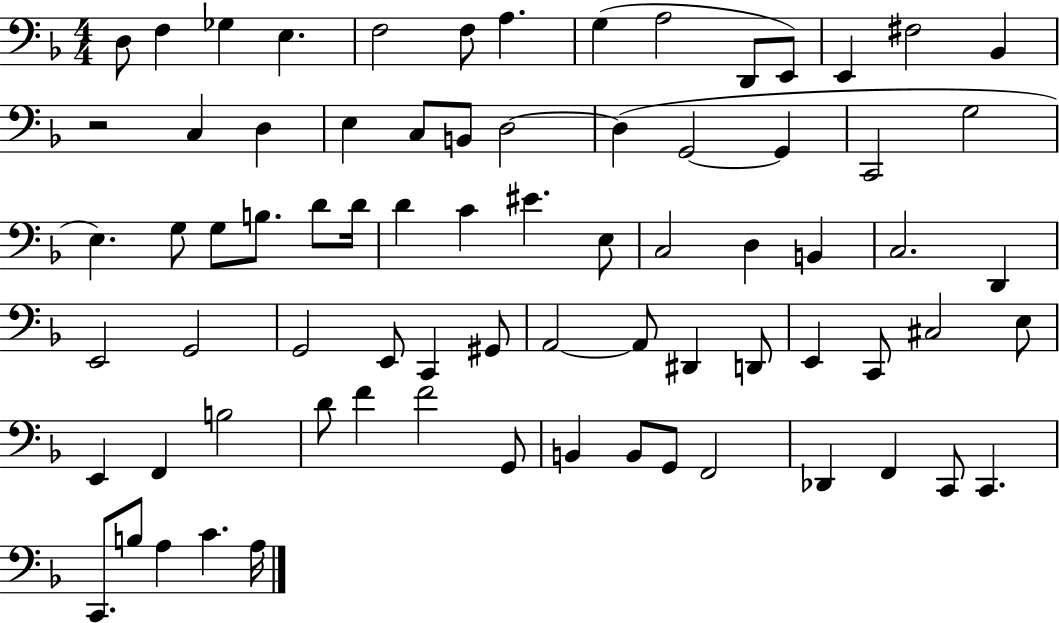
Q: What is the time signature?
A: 4/4